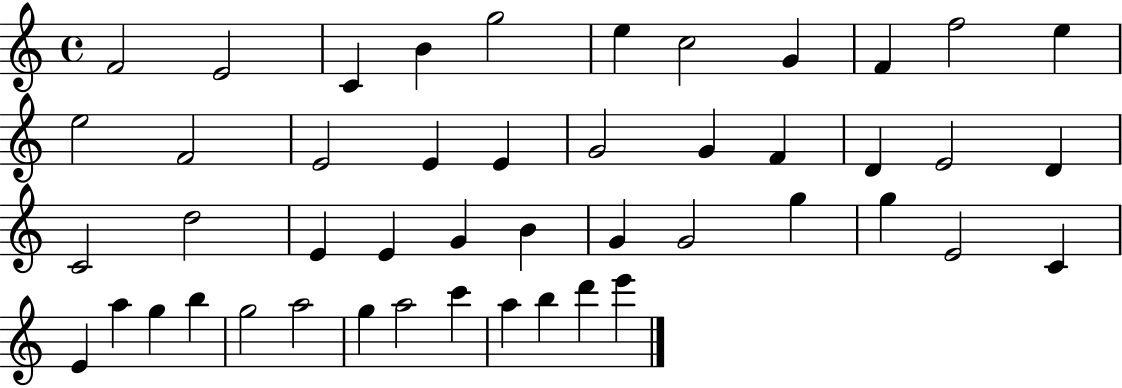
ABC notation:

X:1
T:
M:C
L:1/8
K:C
F4 E4 | C2 B2 g4 | e2 c4 G2 | F2 f4 e2 |
e4 F4 | E4 E2 E2 | G4 G2 F2 | D2 E4 D2 |
C4 d4 | E2 E2 G2 B2 | G2 G4 g2 | g2 E4 C2 |
E2 a2 g2 b2 | g4 a4 | g2 a4 c'2 | a2 b2 d'2 e'2 |]